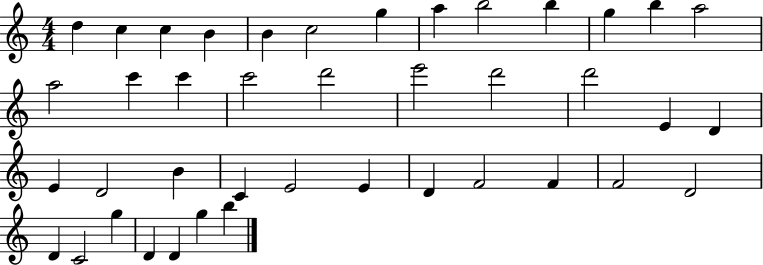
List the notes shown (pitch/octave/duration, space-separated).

D5/q C5/q C5/q B4/q B4/q C5/h G5/q A5/q B5/h B5/q G5/q B5/q A5/h A5/h C6/q C6/q C6/h D6/h E6/h D6/h D6/h E4/q D4/q E4/q D4/h B4/q C4/q E4/h E4/q D4/q F4/h F4/q F4/h D4/h D4/q C4/h G5/q D4/q D4/q G5/q B5/q